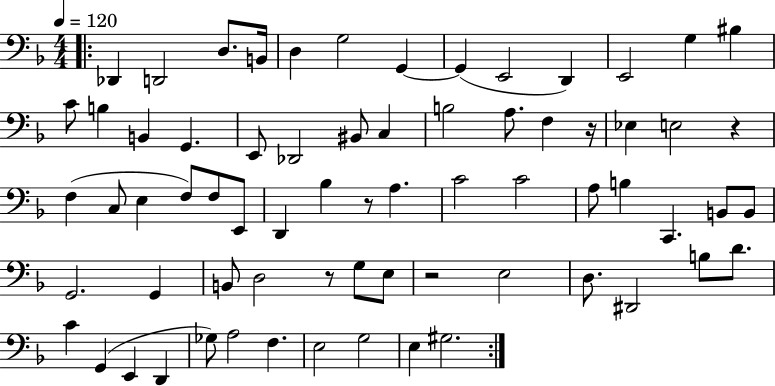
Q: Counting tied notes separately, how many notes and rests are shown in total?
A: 69